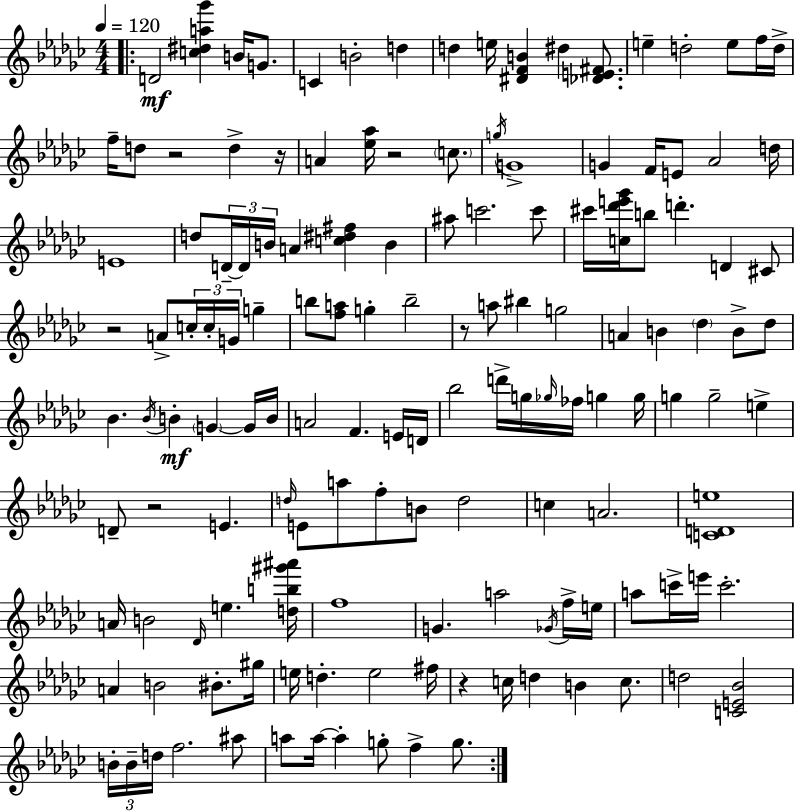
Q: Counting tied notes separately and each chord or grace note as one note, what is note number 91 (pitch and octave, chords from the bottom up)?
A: B4